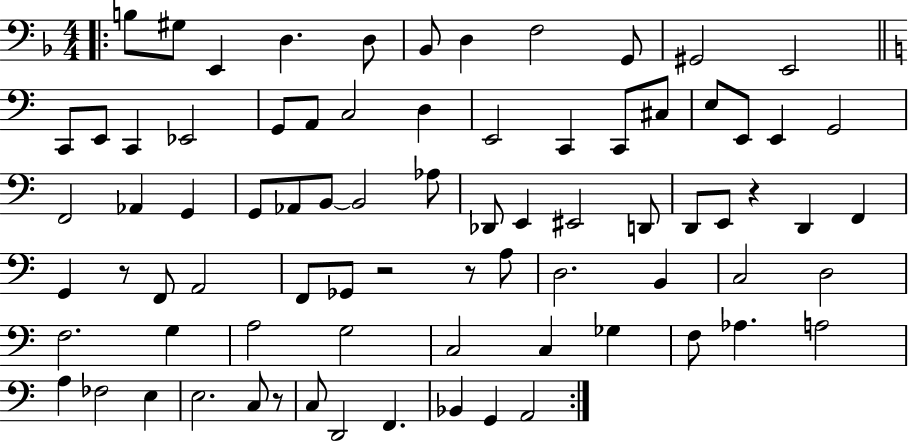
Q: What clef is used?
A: bass